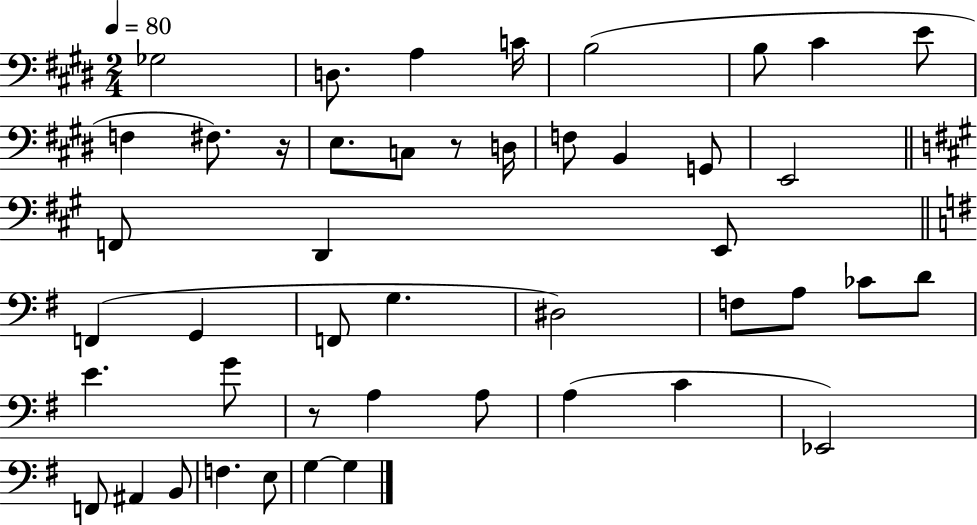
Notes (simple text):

Gb3/h D3/e. A3/q C4/s B3/h B3/e C#4/q E4/e F3/q F#3/e. R/s E3/e. C3/e R/e D3/s F3/e B2/q G2/e E2/h F2/e D2/q E2/e F2/q G2/q F2/e G3/q. D#3/h F3/e A3/e Cb4/e D4/e E4/q. G4/e R/e A3/q A3/e A3/q C4/q Eb2/h F2/e A#2/q B2/e F3/q. E3/e G3/q G3/q